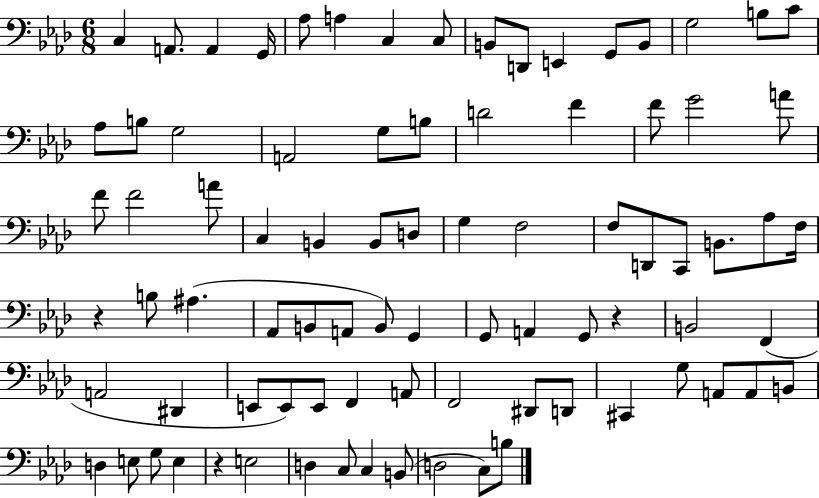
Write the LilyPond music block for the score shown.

{
  \clef bass
  \numericTimeSignature
  \time 6/8
  \key aes \major
  c4 a,8. a,4 g,16 | aes8 a4 c4 c8 | b,8 d,8 e,4 g,8 b,8 | g2 b8 c'8 | \break aes8 b8 g2 | a,2 g8 b8 | d'2 f'4 | f'8 g'2 a'8 | \break f'8 f'2 a'8 | c4 b,4 b,8 d8 | g4 f2 | f8 d,8 c,8 b,8. aes8 f16 | \break r4 b8 ais4.( | aes,8 b,8 a,8 b,8) g,4 | g,8 a,4 g,8 r4 | b,2 f,4( | \break a,2 dis,4 | e,8 e,8) e,8 f,4 a,8 | f,2 dis,8 d,8 | cis,4 g8 a,8 a,8 b,8 | \break d4 e8 g8 e4 | r4 e2 | d4 c8 c4 b,8( | d2 c8) b8 | \break \bar "|."
}